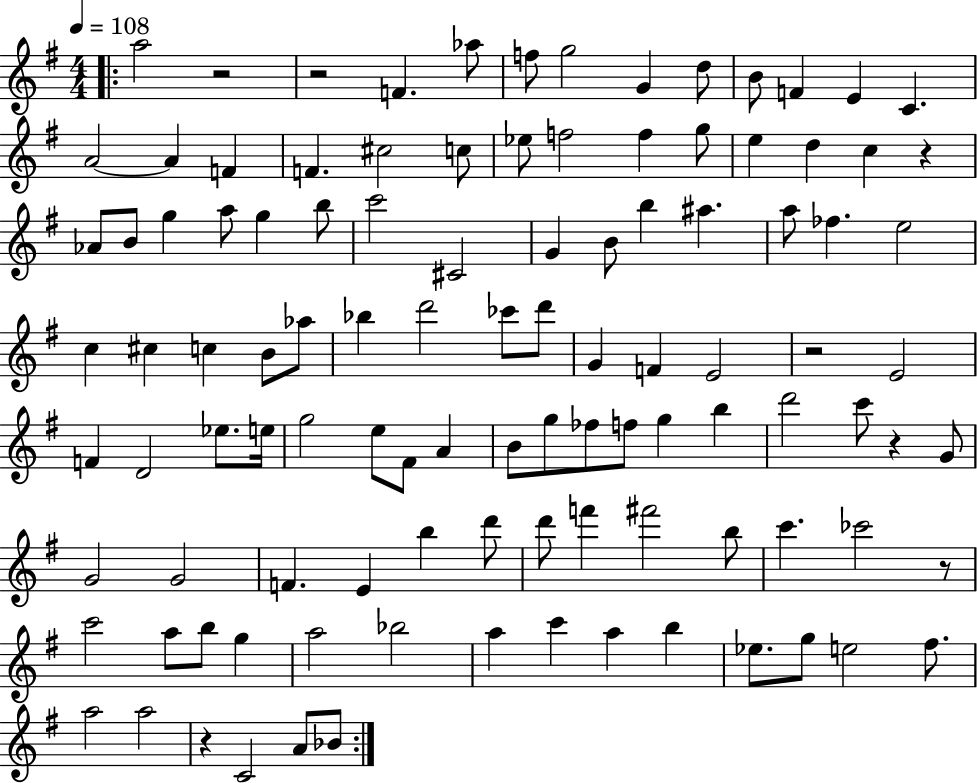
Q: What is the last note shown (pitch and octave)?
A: Bb4